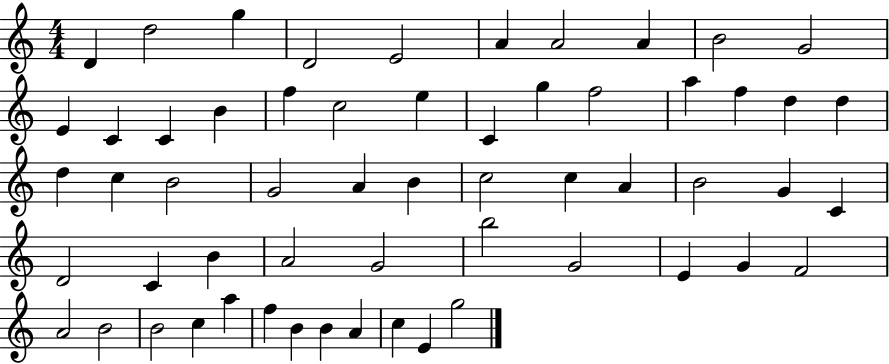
D4/q D5/h G5/q D4/h E4/h A4/q A4/h A4/q B4/h G4/h E4/q C4/q C4/q B4/q F5/q C5/h E5/q C4/q G5/q F5/h A5/q F5/q D5/q D5/q D5/q C5/q B4/h G4/h A4/q B4/q C5/h C5/q A4/q B4/h G4/q C4/q D4/h C4/q B4/q A4/h G4/h B5/h G4/h E4/q G4/q F4/h A4/h B4/h B4/h C5/q A5/q F5/q B4/q B4/q A4/q C5/q E4/q G5/h